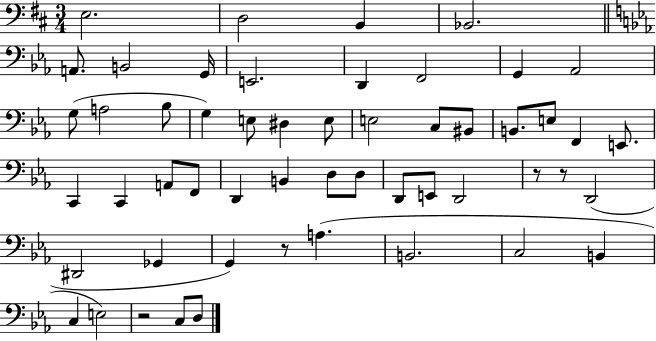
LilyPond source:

{
  \clef bass
  \numericTimeSignature
  \time 3/4
  \key d \major
  e2. | d2 b,4 | bes,2. | \bar "||" \break \key c \minor a,8. b,2 g,16 | e,2. | d,4 f,2 | g,4 aes,2 | \break g8( a2 bes8 | g4) e8 dis4 e8 | e2 c8 bis,8 | b,8. e8 f,4 e,8. | \break c,4 c,4 a,8 f,8 | d,4 b,4 d8 d8 | d,8 e,8 d,2 | r8 r8 d,2( | \break dis,2 ges,4 | g,4) r8 a4.( | b,2. | c2 b,4 | \break c4 e2) | r2 c8 d8 | \bar "|."
}